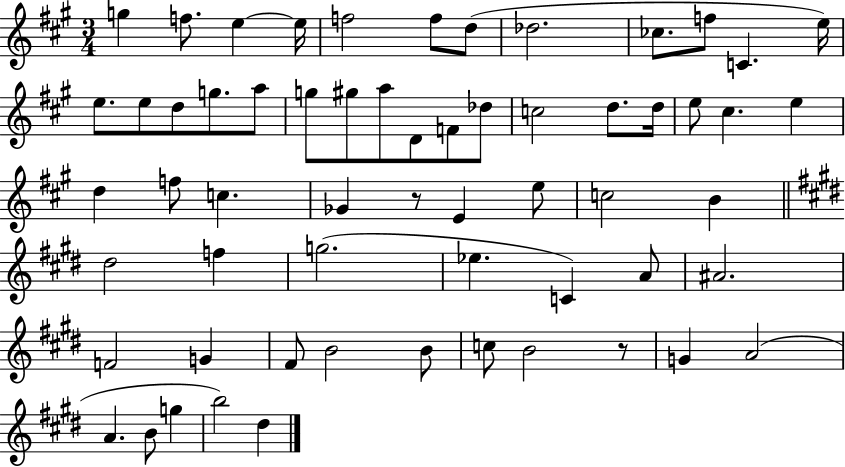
G5/q F5/e. E5/q E5/s F5/h F5/e D5/e Db5/h. Cb5/e. F5/e C4/q. E5/s E5/e. E5/e D5/e G5/e. A5/e G5/e G#5/e A5/e D4/e F4/e Db5/e C5/h D5/e. D5/s E5/e C#5/q. E5/q D5/q F5/e C5/q. Gb4/q R/e E4/q E5/e C5/h B4/q D#5/h F5/q G5/h. Eb5/q. C4/q A4/e A#4/h. F4/h G4/q F#4/e B4/h B4/e C5/e B4/h R/e G4/q A4/h A4/q. B4/e G5/q B5/h D#5/q